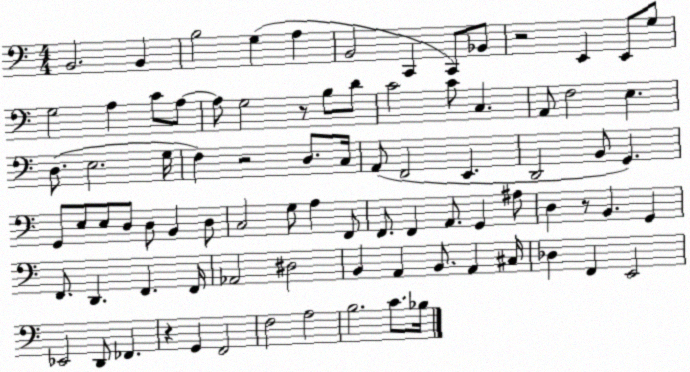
X:1
T:
M:4/4
L:1/8
K:C clef=bass
B,,6 B,,2 | B,4 (G,2 A,2 | B,,4 C,,2 C,,) _B,, | z4 E,,2 E,, G, |
G,4 A,2 C A,- | A, G,4 z B, D | C4 C C,3 | A,, F,4 E,3 |
(D,3/2 E,6 G,/2 | F,2) z4 D,3/2 C,/2 | (A,, F,,4 E,,3 | D,,4 B,, G,,3) |
G,, E, E, D, D, B,,2 D, | C,4 G, A,2 F,, | F,,3/2 F,,2 A,,3/2 G,,2 ^A, | D,2 z B,,3 G,,2 |
F,,3/2 D,,3 F,,3 F,,/2 | _A,,4 ^D,4 | B,,2 A,,2 B,,3/2 A,,2 ^C,/2 | _D,2 F,,2 E,,4 |
_E,,4 D,, _F,,3 | z2 G,,2 F,,4 | F,4 A,4 | B,6 C3/2 _B,/2 |]